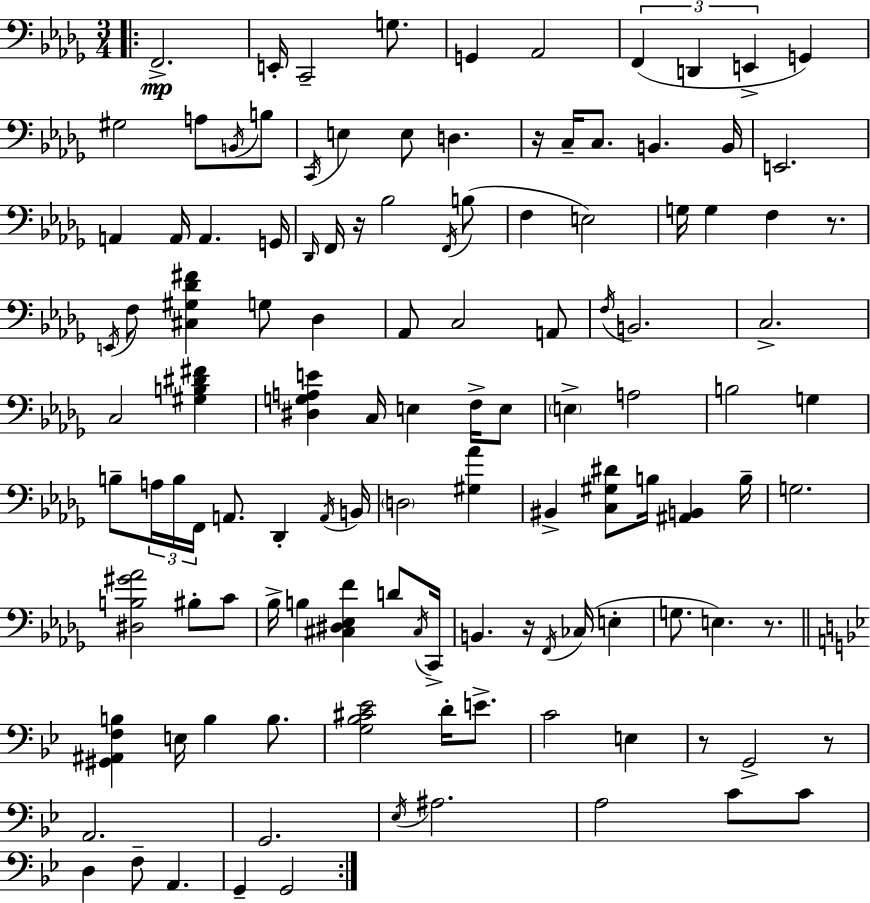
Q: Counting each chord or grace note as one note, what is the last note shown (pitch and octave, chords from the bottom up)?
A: G2